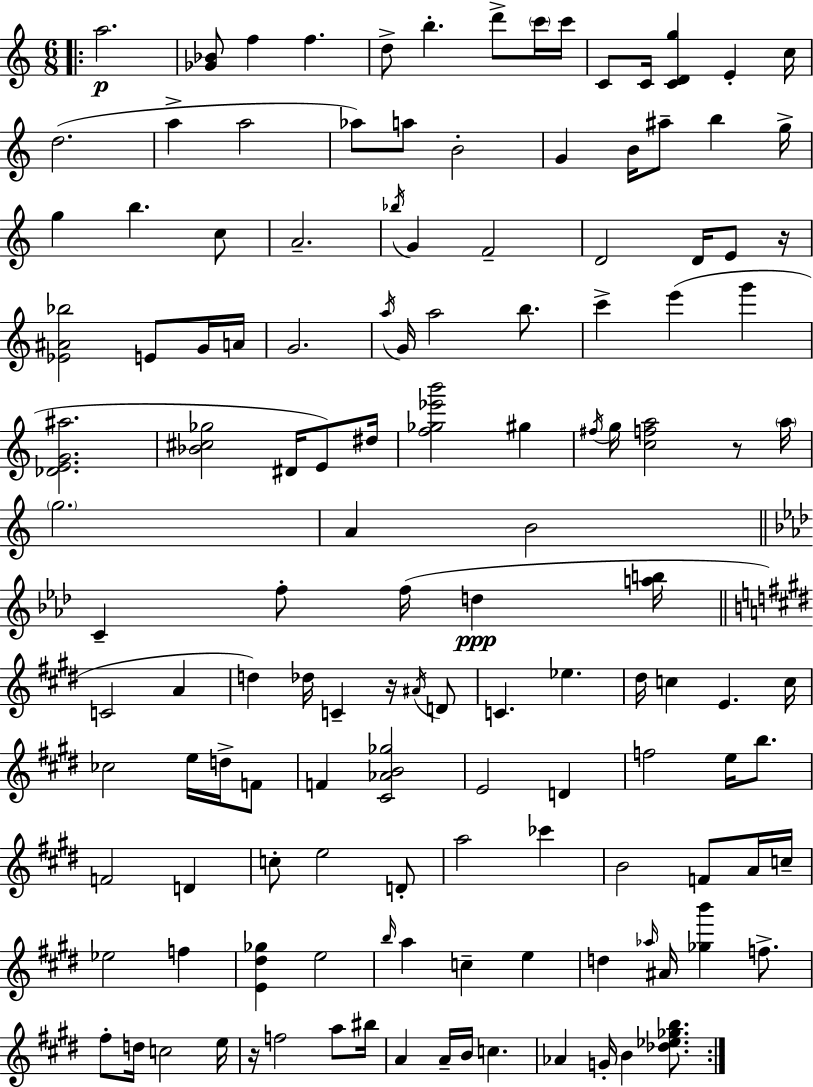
A5/h. [Gb4,Bb4]/e F5/q F5/q. D5/e B5/q. D6/e C6/s C6/s C4/e C4/s [C4,D4,G5]/q E4/q C5/s D5/h. A5/q A5/h Ab5/e A5/e B4/h G4/q B4/s A#5/e B5/q G5/s G5/q B5/q. C5/e A4/h. {Bb5/s} G4/q F4/h D4/h D4/s E4/e R/s [Eb4,A#4,Bb5]/h E4/e G4/s A4/s G4/h. {A5/s} G4/s A5/h B5/e. C6/q E6/q G6/q [Db4,E4,G4,A#5]/h. [Bb4,C#5,Gb5]/h D#4/s E4/e D#5/s [F5,Gb5,Eb6,B6]/h G#5/q {F#5/s} G5/s [C5,F5,A5]/h R/e A5/s G5/h. A4/q B4/h C4/q F5/e F5/s D5/q [A5,B5]/s C4/h A4/q D5/q Db5/s C4/q R/s {A#4/s} D4/e C4/q. Eb5/q. D#5/s C5/q E4/q. C5/s Cb5/h E5/s D5/s F4/e F4/q [C#4,Ab4,B4,Gb5]/h E4/h D4/q F5/h E5/s B5/e. F4/h D4/q C5/e E5/h D4/e A5/h Cb6/q B4/h F4/e A4/s C5/s Eb5/h F5/q [E4,D#5,Gb5]/q E5/h {B5/s} A5/q C5/q E5/q D5/q {Ab5/s} A#4/s [Gb5,B6]/q F5/e. F#5/e D5/s C5/h E5/s R/s F5/h A5/e B#5/s A4/q A4/s B4/s C5/q. Ab4/q G4/s B4/q [Db5,Eb5,Gb5,B5]/e.